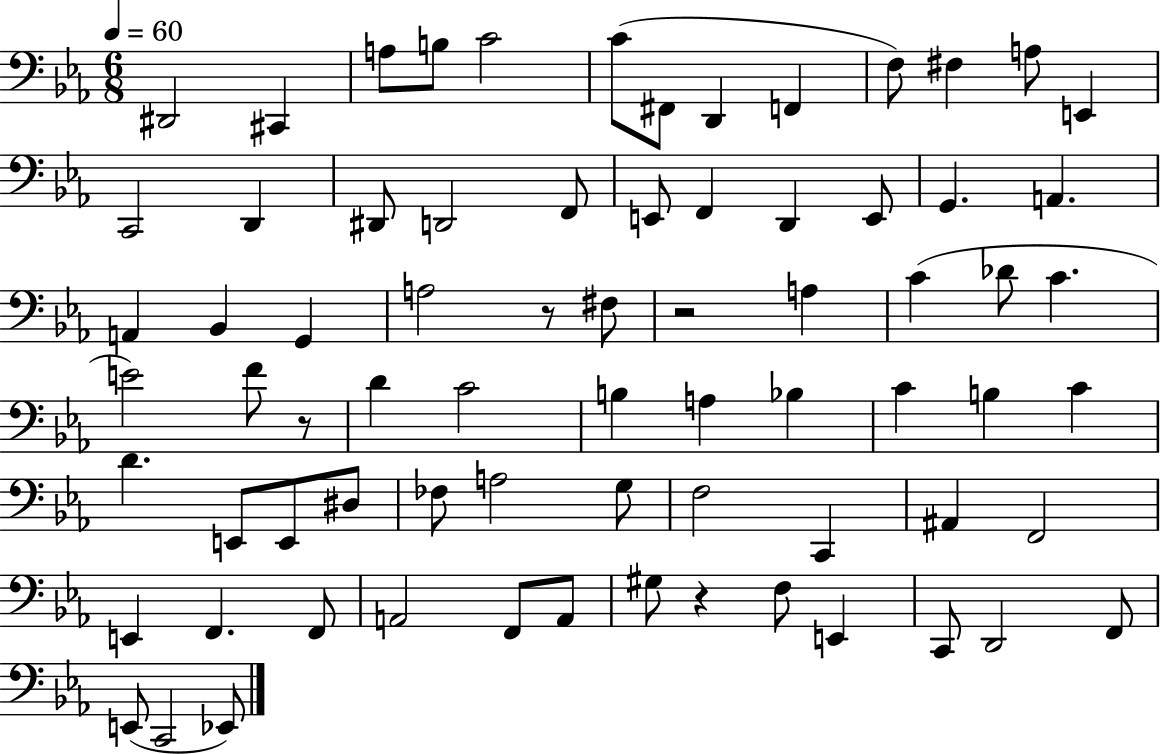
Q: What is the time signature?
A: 6/8